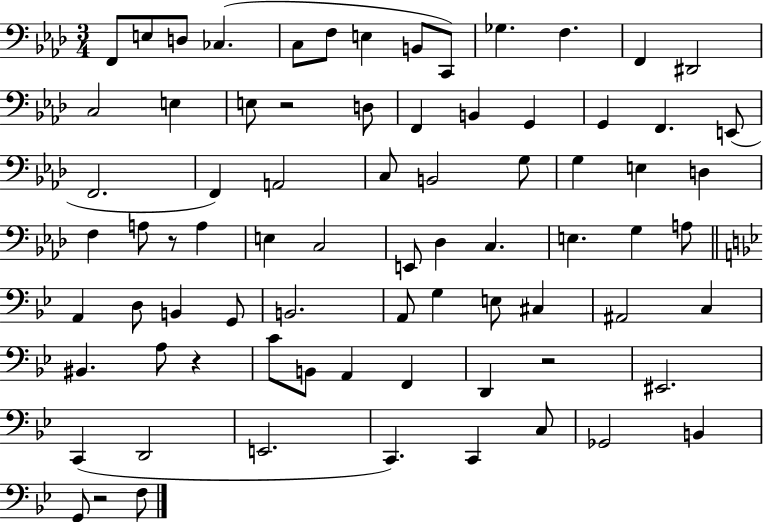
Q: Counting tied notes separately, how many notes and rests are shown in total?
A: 77